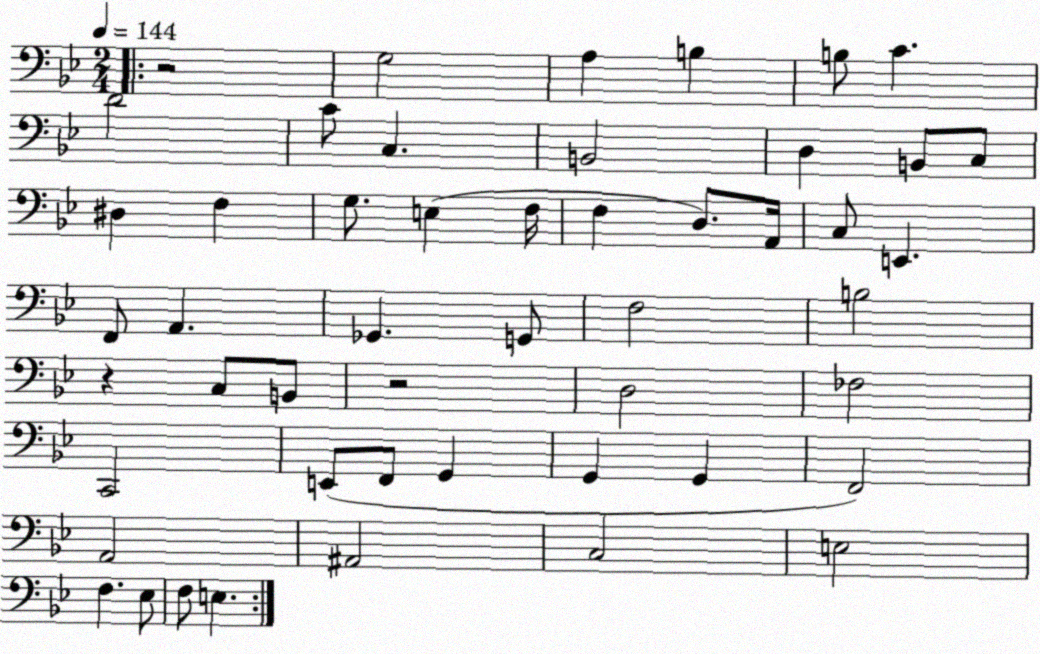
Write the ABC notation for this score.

X:1
T:
M:2/4
L:1/8
Q:1/4=144
K:Bb clef=bass
|: z4 | G,4 | A,2 =B,2 | =B, C3 |
D4 | C C,3 | =B,,4 | D,2 =B,, C, |
^D,2 F,2 | G,3/2 (=E,2 F,/2 | F,2 D,3/2) A,,/2 | C, =E,,3 |
F,, A,,3 | _G,,3 =G,, | F,4 | =B,4 |
z2 C, =B,, | z4 | D,4 | _F,4 |
C,,4 | (=E,, F,, G,,2 | G,,2 G,,2 | F,,4) |
A,,4 | ^A,,4 | C,4 | =E,4 |
F,3 E, | F, =E,3 :|